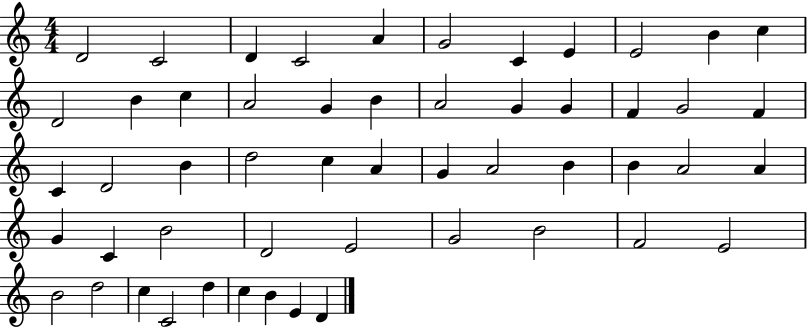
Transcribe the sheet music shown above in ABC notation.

X:1
T:
M:4/4
L:1/8
K:C
D4 C4 | D2 C4 A2 | G4 C2 E2 | E4 B2 c2 |
D4 B2 c2 | A4 G2 B2 | A4 G2 G2 | F2 G4 F2 |
C2 D4 B2 | d4 c2 A2 | G2 A4 B2 | B2 A4 A2 |
G2 C2 B4 | D4 E4 | G4 B4 | F4 E4 |
B4 d4 | c2 C4 d2 | c2 B2 E2 D2 |]